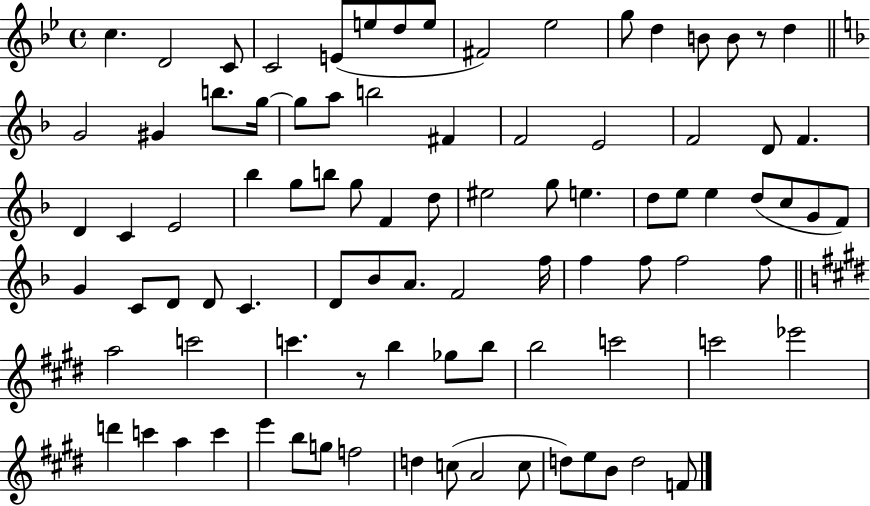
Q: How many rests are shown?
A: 2